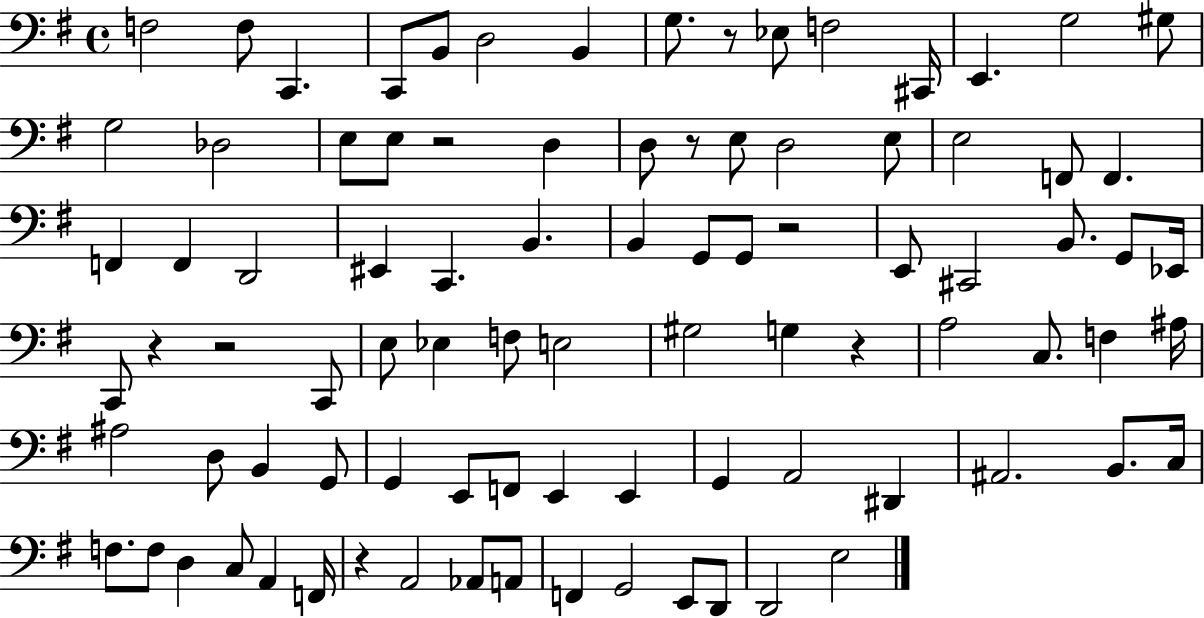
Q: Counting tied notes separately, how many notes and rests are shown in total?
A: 90